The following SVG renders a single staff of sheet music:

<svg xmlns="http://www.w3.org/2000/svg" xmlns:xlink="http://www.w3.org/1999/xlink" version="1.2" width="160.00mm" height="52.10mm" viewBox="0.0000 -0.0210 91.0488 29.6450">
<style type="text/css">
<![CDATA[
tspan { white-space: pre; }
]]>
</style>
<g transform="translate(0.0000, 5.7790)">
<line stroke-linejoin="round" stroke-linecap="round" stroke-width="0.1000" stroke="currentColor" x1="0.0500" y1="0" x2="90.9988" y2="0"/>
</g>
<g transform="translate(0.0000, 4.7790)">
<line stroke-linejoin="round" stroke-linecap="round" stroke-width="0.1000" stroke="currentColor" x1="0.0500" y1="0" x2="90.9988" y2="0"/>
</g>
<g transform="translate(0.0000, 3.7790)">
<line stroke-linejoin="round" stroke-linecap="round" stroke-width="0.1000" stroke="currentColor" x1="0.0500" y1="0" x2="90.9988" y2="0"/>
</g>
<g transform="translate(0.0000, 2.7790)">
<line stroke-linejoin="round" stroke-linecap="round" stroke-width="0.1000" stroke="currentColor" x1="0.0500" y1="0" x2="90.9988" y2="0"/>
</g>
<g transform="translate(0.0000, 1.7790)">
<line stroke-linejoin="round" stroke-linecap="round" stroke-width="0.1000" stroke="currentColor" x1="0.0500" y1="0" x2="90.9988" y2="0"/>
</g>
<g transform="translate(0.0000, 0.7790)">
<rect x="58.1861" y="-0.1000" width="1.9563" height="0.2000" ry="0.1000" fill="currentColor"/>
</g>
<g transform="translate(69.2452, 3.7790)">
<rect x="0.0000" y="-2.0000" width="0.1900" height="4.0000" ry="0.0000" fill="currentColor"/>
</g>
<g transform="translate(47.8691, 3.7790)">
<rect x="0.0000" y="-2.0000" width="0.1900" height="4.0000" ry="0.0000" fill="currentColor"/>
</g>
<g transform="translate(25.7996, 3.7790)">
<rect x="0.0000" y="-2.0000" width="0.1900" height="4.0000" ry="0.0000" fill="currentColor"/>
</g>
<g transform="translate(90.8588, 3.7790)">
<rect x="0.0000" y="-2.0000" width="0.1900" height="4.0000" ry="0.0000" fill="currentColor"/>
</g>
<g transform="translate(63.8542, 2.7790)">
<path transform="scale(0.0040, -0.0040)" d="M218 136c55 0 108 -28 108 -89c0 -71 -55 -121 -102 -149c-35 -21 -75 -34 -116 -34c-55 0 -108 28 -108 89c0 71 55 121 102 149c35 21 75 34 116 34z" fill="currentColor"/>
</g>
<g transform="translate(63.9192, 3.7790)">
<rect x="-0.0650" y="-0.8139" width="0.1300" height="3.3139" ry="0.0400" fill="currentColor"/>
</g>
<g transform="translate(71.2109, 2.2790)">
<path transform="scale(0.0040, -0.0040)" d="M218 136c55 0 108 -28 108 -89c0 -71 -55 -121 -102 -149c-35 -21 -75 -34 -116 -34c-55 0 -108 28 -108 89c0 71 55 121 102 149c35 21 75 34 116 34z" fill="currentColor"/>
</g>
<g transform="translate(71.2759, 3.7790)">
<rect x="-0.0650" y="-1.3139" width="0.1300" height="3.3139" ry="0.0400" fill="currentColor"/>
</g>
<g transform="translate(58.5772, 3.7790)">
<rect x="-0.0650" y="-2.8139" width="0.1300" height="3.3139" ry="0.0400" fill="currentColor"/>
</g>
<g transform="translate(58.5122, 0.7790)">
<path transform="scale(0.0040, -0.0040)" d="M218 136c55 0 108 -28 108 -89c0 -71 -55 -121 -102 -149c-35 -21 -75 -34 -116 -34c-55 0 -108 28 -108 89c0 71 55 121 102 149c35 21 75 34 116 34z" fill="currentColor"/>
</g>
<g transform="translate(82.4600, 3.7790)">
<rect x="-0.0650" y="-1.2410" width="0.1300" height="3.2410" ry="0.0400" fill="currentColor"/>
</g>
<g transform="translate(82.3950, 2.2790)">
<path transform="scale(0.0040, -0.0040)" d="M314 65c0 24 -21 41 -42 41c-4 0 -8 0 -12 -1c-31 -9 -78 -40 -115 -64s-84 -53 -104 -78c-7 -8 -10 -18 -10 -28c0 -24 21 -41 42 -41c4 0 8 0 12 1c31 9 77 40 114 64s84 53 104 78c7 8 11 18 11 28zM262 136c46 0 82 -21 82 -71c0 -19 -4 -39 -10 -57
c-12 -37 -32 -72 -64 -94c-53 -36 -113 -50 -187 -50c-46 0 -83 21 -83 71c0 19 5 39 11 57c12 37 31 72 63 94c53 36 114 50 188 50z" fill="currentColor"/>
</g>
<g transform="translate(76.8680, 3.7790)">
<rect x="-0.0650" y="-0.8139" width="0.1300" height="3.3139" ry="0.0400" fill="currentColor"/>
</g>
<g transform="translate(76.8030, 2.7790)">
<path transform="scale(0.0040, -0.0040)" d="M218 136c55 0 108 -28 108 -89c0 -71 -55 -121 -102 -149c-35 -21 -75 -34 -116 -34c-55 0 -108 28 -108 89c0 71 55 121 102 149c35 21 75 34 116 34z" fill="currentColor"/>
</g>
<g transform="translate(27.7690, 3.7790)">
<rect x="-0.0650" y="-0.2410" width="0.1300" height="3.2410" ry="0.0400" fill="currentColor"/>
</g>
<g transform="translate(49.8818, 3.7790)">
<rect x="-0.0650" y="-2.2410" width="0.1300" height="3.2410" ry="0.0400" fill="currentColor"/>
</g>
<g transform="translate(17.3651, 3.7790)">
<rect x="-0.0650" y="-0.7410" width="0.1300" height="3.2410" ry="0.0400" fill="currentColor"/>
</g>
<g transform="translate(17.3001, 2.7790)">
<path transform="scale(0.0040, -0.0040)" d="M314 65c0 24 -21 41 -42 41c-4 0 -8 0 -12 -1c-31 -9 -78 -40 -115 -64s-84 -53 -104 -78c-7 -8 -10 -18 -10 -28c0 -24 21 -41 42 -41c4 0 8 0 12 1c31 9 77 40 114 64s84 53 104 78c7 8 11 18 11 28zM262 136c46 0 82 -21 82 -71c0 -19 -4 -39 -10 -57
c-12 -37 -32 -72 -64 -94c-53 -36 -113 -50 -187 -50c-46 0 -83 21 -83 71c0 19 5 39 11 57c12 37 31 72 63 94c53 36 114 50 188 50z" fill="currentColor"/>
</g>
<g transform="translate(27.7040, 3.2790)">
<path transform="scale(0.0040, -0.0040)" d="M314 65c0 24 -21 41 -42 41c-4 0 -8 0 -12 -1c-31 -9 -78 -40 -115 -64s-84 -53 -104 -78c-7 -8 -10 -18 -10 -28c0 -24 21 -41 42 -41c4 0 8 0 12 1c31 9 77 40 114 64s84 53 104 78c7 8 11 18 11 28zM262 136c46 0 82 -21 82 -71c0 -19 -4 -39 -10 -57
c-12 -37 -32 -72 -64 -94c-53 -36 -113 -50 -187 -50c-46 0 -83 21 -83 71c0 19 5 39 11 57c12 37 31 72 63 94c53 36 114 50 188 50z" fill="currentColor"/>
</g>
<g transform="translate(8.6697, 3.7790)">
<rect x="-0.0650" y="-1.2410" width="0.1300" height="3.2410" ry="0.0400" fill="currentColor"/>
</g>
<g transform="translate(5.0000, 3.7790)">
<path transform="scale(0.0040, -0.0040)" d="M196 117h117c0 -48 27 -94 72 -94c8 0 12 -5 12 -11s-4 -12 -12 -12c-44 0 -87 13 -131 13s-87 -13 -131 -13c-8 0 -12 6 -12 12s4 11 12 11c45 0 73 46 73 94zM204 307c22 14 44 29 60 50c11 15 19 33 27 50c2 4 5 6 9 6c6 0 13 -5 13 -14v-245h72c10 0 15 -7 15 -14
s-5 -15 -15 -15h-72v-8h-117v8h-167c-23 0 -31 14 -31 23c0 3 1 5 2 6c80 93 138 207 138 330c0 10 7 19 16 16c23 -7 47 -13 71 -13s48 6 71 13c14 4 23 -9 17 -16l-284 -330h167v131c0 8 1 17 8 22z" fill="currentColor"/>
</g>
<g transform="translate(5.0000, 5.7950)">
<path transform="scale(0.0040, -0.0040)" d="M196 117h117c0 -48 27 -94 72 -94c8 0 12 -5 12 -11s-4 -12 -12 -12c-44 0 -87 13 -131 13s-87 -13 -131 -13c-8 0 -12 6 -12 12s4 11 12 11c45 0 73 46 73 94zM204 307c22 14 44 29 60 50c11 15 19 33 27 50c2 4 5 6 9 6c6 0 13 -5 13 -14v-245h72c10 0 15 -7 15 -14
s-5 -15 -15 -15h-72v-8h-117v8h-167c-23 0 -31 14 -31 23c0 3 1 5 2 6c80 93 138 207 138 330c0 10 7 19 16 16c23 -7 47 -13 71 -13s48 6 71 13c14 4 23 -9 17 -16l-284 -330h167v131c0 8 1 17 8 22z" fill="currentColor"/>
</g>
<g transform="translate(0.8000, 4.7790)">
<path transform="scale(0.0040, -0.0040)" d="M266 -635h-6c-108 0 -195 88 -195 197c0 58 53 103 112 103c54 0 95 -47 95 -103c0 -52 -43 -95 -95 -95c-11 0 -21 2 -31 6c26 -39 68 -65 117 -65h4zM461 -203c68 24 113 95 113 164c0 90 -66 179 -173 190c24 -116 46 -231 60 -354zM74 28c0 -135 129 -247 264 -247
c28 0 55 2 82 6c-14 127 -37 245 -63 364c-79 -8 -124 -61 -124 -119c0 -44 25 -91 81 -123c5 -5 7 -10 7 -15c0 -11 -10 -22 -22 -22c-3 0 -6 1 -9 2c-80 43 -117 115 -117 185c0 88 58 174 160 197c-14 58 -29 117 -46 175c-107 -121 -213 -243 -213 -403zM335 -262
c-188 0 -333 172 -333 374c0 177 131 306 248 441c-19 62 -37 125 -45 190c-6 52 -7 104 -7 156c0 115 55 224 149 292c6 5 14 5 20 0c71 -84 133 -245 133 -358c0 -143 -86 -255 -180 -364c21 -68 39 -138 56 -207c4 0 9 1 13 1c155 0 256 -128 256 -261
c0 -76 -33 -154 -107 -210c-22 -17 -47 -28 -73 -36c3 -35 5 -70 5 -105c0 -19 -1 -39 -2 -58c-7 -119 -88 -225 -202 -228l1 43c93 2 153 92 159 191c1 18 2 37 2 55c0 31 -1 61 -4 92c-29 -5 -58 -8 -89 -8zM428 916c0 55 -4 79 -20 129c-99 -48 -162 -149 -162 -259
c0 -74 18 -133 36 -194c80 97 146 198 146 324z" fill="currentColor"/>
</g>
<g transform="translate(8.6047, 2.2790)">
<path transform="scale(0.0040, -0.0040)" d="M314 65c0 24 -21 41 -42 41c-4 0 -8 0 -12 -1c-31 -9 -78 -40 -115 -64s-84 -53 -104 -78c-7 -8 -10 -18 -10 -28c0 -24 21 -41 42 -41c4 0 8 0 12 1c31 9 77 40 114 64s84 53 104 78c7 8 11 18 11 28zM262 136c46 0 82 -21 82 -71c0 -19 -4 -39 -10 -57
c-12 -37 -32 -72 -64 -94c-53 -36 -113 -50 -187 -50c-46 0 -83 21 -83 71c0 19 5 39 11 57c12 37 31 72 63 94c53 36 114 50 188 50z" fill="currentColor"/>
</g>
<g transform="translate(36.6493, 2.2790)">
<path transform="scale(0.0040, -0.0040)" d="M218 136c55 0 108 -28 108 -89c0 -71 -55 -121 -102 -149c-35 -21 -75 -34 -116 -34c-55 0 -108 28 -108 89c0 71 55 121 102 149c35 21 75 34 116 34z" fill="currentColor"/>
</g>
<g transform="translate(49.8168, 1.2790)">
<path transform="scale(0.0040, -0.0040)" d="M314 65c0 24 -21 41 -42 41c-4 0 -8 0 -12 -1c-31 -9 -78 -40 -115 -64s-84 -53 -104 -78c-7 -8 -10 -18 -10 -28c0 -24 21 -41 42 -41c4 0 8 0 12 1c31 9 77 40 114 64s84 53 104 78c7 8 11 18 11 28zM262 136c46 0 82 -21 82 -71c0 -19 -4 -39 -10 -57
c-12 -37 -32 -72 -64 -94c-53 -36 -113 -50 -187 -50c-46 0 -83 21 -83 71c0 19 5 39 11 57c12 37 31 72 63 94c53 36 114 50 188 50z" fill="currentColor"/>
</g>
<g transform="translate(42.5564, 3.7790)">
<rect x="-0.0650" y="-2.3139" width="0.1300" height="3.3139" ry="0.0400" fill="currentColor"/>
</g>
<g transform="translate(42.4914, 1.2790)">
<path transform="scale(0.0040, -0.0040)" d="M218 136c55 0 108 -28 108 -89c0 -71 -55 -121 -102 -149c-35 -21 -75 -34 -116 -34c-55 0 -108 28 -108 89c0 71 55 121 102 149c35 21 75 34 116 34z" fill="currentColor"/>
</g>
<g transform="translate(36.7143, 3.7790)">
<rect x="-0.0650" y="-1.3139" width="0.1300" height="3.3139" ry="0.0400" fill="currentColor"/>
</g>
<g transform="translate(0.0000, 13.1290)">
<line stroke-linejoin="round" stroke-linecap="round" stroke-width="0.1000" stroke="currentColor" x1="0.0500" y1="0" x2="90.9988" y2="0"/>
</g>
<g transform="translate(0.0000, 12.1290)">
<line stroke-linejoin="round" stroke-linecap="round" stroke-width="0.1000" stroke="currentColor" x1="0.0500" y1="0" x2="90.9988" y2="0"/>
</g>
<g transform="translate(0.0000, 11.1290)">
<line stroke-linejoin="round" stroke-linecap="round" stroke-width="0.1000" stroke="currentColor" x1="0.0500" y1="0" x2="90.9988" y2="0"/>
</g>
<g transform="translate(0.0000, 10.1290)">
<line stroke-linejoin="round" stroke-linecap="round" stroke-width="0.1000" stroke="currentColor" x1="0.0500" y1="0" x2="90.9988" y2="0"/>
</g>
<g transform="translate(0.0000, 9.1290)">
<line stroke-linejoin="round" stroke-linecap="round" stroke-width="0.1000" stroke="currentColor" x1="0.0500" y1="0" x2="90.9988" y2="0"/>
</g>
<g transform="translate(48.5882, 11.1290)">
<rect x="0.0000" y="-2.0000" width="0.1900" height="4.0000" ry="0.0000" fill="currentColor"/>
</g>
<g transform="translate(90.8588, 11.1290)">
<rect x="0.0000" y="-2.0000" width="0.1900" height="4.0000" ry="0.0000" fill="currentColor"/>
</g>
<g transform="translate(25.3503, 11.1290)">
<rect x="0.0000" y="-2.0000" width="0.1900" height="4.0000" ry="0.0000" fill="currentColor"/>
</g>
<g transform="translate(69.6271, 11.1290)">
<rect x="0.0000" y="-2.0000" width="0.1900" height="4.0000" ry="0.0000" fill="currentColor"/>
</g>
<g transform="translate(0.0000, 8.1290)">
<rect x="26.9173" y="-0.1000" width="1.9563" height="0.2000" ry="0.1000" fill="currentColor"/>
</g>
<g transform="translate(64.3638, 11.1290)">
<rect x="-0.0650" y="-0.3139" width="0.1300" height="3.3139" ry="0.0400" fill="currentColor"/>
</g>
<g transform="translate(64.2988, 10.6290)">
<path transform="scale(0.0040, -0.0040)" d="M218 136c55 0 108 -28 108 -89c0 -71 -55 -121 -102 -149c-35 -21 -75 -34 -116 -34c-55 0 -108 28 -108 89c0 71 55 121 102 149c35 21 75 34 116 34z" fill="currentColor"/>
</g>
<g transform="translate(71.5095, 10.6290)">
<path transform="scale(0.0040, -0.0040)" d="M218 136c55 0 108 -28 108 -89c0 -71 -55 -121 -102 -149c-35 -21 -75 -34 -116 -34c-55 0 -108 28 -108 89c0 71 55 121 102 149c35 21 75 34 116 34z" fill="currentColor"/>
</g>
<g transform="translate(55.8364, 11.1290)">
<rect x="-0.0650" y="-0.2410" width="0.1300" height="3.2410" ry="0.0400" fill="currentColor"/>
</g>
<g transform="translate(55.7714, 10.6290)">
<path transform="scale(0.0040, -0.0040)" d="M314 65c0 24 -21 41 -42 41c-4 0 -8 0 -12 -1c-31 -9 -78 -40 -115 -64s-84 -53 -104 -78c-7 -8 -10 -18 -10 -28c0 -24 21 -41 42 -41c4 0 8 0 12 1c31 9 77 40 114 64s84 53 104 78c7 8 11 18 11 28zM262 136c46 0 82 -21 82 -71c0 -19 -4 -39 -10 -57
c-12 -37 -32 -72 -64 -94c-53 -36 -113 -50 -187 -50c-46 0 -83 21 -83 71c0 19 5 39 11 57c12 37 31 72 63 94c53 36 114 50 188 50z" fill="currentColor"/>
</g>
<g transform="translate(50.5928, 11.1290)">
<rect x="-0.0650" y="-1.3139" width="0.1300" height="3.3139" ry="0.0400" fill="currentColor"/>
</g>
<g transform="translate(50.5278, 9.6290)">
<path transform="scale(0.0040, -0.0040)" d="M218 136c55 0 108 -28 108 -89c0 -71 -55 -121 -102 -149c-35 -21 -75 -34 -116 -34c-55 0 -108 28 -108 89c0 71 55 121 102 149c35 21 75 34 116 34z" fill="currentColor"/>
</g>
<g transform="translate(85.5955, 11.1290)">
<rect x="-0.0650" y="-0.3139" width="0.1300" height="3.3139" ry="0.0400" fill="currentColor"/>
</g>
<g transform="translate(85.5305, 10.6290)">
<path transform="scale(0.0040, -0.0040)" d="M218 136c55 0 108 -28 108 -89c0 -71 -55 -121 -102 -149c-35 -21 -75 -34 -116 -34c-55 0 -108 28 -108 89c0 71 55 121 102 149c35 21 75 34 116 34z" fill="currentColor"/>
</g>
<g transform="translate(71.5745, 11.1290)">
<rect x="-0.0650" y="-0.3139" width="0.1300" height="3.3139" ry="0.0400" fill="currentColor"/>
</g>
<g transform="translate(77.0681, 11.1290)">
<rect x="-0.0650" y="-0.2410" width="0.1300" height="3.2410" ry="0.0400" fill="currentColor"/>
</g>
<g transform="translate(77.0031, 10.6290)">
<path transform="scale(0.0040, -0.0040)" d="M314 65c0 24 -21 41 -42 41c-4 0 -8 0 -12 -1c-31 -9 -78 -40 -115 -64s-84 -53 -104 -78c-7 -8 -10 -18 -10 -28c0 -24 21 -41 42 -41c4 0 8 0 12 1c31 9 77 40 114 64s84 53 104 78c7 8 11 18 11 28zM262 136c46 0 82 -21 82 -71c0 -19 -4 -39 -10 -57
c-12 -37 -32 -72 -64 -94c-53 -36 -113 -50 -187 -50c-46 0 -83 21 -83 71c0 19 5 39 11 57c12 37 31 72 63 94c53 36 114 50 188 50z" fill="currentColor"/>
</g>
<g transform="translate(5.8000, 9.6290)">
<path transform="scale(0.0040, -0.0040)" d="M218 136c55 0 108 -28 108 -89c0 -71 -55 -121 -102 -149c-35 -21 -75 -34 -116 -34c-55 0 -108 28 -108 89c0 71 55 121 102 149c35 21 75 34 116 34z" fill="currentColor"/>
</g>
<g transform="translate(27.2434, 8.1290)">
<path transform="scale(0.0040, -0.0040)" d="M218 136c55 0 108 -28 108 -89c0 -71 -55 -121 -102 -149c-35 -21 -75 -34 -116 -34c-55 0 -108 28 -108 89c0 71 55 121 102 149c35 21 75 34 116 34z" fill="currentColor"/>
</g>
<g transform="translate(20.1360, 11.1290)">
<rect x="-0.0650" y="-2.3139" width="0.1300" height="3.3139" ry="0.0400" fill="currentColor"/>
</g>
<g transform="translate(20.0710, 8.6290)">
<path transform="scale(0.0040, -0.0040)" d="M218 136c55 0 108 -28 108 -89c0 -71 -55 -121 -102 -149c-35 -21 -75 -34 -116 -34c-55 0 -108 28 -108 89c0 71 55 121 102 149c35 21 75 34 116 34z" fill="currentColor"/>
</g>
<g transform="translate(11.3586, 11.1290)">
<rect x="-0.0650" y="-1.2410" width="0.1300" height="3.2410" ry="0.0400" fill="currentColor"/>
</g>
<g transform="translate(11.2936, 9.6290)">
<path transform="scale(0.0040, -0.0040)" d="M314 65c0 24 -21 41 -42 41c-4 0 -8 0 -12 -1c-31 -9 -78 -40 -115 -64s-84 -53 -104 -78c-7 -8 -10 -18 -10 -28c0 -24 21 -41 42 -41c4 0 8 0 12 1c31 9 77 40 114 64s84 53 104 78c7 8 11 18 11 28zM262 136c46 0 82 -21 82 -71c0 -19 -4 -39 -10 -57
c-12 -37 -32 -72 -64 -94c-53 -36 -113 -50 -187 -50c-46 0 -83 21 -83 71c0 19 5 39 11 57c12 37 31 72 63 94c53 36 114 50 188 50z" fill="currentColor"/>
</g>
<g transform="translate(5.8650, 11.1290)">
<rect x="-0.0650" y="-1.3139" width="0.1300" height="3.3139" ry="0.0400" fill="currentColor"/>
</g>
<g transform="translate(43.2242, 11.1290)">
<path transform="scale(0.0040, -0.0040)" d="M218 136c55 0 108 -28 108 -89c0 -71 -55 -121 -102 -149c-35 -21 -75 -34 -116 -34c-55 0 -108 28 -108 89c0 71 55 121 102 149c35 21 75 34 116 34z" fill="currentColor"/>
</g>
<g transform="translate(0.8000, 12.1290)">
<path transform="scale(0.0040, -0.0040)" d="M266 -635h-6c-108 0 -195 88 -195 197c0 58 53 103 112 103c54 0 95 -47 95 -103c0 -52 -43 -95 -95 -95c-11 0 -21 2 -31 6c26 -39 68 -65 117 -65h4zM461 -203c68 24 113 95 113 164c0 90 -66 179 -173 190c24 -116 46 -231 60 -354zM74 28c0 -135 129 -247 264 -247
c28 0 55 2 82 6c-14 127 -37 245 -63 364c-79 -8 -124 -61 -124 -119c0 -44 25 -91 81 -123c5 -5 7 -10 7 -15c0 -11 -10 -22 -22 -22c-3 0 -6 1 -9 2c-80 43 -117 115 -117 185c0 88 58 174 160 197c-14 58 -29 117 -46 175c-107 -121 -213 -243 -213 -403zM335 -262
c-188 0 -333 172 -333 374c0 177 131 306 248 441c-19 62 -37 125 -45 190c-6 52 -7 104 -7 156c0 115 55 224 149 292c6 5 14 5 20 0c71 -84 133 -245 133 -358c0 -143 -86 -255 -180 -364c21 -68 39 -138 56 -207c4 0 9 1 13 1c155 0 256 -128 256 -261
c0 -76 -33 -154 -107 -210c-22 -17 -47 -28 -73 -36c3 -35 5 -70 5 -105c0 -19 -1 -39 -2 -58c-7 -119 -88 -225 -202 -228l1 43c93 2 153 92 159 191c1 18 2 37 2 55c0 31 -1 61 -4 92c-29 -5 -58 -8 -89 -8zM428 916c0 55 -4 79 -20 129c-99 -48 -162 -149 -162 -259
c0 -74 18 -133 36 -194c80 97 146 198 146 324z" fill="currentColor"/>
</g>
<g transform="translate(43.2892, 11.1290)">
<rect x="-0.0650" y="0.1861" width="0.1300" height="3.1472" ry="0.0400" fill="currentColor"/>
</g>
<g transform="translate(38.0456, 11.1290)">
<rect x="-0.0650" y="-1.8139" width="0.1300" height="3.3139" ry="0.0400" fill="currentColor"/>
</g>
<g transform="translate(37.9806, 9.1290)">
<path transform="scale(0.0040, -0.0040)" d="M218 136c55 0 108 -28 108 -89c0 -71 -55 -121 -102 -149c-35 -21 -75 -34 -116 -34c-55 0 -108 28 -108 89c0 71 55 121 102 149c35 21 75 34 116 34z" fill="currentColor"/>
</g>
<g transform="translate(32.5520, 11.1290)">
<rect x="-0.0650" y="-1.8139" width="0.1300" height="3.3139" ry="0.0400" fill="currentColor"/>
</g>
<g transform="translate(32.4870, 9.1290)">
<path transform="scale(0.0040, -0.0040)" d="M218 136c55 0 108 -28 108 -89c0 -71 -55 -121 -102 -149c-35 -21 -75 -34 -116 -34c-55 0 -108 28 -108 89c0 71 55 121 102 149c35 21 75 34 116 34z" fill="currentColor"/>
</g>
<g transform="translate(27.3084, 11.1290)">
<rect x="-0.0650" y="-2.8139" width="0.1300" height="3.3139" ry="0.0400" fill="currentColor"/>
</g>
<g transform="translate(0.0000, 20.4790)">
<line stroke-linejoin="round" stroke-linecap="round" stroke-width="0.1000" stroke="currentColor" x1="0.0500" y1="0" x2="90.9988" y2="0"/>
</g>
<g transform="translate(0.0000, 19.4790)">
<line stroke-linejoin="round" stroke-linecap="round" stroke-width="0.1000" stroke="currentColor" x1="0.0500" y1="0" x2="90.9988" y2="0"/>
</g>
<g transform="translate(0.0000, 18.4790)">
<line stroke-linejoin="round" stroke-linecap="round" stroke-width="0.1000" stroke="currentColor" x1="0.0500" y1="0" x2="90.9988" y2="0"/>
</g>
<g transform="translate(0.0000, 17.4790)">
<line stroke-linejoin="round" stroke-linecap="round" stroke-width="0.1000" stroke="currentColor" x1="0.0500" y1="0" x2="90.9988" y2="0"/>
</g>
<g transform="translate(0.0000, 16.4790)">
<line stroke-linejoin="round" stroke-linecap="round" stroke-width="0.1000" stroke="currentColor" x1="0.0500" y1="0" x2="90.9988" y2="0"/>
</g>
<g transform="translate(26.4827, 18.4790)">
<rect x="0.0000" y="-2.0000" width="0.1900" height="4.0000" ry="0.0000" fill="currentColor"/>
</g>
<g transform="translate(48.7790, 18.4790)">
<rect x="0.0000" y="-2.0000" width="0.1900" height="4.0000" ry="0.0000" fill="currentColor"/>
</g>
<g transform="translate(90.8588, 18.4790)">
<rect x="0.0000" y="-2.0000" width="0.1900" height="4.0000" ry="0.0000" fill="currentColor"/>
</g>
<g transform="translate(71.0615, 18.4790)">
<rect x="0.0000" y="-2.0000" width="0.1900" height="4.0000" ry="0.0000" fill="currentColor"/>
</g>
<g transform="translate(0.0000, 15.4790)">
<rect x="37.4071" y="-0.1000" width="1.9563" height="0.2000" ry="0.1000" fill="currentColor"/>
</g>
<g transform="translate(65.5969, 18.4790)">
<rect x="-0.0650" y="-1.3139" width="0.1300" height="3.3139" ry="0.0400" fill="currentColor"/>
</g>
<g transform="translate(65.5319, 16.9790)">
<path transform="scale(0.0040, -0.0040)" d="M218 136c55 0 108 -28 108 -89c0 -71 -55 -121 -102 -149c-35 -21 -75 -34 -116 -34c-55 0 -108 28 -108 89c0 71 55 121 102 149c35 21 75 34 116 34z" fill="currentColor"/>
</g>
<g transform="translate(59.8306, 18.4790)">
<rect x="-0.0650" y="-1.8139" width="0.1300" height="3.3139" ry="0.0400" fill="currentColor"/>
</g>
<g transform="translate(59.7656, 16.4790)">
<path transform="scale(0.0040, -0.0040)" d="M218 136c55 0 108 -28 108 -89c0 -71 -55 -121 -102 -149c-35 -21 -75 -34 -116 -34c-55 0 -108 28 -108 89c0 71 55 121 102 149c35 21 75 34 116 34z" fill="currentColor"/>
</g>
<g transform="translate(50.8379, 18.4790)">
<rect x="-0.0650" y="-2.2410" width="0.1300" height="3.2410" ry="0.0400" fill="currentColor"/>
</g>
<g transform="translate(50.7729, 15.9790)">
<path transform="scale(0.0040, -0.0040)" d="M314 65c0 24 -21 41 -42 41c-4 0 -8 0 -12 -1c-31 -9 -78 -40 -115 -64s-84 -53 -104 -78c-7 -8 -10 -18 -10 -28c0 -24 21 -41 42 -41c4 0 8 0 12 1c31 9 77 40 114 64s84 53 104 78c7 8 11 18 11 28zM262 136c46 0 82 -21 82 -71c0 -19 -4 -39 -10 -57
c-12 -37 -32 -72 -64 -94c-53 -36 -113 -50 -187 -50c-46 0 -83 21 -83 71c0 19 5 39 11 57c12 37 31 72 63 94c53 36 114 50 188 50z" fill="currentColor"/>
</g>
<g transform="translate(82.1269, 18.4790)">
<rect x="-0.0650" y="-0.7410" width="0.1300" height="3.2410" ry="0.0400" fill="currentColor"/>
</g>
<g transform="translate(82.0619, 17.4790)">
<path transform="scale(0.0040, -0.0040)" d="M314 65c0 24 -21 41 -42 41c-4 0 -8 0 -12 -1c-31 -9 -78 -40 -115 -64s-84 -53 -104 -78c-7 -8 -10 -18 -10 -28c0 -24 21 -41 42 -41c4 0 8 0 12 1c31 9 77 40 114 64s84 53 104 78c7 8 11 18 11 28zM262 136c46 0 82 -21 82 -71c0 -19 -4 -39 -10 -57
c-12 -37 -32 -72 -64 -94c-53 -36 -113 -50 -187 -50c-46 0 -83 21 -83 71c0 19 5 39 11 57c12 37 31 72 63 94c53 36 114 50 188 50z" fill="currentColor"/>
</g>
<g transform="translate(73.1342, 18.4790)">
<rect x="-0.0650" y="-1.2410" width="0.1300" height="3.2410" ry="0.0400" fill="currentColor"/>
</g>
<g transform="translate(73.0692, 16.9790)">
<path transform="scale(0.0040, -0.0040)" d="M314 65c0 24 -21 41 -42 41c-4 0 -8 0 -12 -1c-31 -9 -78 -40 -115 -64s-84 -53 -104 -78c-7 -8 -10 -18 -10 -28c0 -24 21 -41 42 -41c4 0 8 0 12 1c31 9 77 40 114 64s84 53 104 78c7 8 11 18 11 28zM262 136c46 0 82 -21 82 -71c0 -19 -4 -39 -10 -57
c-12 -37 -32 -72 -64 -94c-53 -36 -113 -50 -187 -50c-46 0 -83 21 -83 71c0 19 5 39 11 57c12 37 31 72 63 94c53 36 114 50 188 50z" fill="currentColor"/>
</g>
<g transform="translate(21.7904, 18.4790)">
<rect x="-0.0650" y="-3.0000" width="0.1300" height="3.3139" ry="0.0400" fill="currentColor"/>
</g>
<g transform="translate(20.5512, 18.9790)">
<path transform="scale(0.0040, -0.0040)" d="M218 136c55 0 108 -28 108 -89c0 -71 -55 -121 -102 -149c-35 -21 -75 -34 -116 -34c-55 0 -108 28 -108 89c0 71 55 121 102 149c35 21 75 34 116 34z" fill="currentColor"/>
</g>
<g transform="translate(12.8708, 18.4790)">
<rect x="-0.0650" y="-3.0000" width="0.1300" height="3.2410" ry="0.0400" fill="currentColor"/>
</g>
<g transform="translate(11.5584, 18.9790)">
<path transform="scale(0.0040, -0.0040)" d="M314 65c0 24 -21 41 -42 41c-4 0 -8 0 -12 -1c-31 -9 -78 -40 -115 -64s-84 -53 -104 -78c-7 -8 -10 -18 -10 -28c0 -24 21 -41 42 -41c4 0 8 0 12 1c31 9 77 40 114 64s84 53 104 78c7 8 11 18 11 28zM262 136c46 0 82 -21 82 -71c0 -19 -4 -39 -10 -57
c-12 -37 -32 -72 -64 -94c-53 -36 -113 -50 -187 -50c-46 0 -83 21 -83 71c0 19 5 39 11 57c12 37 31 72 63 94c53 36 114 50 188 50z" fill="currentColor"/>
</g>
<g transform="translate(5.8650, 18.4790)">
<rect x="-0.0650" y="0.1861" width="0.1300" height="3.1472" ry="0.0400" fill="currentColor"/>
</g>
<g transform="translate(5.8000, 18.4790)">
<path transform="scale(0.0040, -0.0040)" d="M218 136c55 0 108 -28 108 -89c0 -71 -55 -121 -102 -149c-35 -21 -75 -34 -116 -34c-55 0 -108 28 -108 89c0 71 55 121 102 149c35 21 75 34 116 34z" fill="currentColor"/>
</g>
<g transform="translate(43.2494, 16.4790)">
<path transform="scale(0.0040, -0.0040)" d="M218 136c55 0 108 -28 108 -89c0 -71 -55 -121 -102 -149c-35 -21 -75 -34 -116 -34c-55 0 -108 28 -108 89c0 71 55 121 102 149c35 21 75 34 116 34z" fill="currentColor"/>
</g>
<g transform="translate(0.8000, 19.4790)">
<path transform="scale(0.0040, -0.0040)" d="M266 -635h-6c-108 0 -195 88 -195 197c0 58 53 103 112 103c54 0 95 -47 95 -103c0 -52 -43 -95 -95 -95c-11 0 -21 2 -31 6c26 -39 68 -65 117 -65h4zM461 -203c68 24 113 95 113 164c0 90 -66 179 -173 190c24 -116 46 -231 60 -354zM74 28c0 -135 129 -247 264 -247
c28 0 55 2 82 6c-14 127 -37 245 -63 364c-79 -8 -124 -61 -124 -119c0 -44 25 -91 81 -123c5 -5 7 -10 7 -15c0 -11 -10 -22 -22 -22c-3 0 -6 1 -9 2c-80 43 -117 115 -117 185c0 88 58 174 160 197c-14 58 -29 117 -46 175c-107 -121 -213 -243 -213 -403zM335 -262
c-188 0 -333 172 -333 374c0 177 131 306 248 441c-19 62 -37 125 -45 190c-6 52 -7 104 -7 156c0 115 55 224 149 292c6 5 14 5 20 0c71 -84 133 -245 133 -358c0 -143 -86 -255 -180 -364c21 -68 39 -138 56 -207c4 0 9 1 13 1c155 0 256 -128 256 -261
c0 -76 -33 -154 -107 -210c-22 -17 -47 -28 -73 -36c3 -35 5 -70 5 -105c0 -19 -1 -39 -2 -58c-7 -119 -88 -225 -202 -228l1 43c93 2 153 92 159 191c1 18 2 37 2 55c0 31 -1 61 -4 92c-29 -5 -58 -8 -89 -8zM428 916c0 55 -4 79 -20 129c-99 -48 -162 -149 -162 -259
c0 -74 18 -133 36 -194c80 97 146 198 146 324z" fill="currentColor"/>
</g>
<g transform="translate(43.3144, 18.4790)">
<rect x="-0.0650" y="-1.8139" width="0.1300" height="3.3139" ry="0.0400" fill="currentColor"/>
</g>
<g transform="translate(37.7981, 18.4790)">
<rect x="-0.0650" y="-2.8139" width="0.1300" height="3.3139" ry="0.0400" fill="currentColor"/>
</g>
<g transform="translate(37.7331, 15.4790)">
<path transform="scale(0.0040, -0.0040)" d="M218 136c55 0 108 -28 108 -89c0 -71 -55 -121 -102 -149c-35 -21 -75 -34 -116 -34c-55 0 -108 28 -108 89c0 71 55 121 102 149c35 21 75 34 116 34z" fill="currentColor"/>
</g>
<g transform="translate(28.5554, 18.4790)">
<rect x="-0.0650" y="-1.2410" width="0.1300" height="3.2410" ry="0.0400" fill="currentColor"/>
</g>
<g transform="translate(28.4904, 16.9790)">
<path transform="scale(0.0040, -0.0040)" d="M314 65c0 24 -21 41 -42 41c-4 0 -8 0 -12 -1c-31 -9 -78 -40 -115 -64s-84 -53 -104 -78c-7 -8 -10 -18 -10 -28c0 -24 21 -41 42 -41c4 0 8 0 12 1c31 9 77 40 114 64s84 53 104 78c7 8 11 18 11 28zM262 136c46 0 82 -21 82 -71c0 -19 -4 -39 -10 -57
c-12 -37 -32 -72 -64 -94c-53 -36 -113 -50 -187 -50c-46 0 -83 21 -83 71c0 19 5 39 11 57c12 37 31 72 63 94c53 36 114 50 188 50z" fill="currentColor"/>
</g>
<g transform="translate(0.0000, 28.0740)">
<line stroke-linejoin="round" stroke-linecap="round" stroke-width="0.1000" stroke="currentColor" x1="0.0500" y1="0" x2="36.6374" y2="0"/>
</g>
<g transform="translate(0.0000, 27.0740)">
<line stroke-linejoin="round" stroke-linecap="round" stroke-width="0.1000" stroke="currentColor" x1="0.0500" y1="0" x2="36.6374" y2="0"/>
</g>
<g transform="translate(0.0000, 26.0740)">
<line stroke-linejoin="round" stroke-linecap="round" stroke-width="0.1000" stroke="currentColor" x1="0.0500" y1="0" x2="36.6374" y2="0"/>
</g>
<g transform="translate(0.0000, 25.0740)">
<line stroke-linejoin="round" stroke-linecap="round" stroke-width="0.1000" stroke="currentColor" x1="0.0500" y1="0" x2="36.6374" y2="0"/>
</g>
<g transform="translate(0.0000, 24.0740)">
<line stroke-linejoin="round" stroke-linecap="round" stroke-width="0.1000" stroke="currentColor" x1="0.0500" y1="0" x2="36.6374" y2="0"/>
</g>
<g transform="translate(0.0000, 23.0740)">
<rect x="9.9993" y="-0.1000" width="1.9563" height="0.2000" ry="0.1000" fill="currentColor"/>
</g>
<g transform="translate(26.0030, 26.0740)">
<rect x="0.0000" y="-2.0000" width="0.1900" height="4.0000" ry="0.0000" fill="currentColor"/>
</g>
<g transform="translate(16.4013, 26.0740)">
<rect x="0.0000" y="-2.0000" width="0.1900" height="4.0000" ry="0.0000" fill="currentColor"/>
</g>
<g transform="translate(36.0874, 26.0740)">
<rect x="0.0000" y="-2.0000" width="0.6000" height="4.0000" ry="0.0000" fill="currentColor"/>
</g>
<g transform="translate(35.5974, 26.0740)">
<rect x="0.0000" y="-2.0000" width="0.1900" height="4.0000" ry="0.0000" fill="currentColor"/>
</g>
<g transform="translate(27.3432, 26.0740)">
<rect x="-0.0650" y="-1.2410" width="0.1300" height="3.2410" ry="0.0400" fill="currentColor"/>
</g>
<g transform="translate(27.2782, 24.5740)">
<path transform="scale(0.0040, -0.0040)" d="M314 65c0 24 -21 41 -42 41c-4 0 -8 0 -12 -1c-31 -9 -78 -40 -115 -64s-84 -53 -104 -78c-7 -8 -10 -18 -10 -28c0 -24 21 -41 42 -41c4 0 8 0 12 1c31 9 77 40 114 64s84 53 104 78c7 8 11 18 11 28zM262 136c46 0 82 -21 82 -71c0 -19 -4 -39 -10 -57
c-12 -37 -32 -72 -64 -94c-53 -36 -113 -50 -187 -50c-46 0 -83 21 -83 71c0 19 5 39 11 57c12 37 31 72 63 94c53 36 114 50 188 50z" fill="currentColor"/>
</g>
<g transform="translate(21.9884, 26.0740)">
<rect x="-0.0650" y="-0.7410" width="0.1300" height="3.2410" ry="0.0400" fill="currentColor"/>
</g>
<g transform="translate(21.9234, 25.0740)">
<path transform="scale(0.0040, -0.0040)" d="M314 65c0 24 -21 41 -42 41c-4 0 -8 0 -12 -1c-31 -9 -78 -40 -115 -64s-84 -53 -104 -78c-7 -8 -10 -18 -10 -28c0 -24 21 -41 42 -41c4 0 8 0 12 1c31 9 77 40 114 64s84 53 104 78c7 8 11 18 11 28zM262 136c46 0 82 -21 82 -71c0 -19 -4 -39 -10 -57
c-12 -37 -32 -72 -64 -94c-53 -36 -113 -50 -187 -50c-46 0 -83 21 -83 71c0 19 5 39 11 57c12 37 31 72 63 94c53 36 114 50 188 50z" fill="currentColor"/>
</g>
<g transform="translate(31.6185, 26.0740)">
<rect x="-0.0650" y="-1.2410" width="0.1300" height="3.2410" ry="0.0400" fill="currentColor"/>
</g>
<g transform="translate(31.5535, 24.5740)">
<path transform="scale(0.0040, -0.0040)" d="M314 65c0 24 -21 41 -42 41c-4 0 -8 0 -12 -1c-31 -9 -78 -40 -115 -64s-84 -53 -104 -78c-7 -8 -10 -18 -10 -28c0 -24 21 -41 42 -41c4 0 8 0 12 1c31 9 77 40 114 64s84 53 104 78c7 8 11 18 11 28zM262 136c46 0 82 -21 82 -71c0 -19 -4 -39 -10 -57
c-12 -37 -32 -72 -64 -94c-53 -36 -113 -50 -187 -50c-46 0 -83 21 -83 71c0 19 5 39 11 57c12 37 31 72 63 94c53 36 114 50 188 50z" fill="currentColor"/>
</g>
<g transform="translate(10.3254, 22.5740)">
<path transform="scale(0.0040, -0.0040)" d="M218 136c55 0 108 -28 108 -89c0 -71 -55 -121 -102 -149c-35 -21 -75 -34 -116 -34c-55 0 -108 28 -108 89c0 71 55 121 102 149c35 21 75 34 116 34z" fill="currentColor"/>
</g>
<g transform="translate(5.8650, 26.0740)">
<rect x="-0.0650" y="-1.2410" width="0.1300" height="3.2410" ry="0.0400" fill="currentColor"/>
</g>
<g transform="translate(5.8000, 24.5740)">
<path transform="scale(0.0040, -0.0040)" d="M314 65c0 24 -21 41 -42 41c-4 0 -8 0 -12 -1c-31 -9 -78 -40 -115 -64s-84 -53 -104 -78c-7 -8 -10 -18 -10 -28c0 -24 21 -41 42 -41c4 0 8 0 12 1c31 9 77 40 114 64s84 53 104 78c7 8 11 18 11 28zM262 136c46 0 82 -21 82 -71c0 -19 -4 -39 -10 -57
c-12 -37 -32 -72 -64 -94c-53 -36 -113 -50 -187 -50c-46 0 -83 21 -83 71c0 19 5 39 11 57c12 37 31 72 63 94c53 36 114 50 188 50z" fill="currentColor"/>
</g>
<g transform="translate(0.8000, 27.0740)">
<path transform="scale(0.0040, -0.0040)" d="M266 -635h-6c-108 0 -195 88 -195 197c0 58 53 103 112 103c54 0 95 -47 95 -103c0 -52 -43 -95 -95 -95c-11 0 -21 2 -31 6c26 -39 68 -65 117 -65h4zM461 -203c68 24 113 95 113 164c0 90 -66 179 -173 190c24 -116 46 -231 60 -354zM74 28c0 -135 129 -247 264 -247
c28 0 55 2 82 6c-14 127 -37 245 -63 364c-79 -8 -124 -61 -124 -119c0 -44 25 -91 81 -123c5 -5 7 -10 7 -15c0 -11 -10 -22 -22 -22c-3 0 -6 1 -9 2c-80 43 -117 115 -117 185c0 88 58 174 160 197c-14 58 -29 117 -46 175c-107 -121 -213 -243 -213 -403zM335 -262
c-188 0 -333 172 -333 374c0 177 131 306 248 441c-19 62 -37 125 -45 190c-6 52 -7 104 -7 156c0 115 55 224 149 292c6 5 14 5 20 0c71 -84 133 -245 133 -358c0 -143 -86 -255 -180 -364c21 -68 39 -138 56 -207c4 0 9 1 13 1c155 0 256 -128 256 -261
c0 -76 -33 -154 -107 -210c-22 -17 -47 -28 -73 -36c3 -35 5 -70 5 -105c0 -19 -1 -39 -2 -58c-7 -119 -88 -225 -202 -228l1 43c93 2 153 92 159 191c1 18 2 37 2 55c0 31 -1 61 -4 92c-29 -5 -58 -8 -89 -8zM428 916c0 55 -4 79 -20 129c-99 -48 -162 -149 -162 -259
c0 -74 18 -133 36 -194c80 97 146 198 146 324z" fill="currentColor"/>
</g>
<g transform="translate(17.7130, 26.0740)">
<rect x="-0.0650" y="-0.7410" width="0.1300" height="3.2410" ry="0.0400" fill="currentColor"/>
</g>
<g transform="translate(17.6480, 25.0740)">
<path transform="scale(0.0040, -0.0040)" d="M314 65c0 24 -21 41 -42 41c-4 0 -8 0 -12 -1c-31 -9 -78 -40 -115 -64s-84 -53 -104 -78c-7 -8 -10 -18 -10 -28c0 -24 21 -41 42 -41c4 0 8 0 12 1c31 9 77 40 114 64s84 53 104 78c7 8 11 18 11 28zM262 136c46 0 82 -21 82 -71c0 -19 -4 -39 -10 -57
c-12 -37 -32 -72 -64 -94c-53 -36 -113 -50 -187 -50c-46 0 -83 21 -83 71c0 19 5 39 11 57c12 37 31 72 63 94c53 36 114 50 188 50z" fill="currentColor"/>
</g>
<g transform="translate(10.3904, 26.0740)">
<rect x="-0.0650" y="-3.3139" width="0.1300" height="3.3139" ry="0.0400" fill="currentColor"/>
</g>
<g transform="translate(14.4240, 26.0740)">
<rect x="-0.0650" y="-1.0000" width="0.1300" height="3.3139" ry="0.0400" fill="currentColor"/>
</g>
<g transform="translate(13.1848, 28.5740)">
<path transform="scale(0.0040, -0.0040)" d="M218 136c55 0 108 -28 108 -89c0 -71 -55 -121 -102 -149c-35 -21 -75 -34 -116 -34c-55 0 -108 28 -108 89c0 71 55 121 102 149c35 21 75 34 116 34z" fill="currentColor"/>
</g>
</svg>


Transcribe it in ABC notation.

X:1
T:
M:4/4
L:1/8
K:C
e4 d4 | c4 e2 g2 | g4 a2 d2 | e2 d2 e4 |
e2 e4 g2 | a2 f2 f2 B2 | e2 c4 c2 | c2 c4 c2 |
B2 A4 A2 | e4 a2 f2 | g4 f2 e2 | e4 d4 |
e4 b2 D2 | d4 d4 | e4 e4 |]